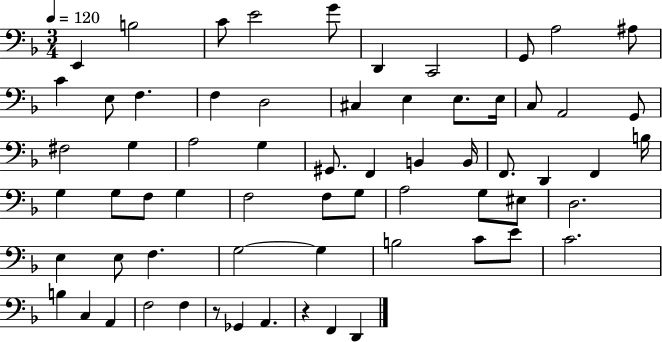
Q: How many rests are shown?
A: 2